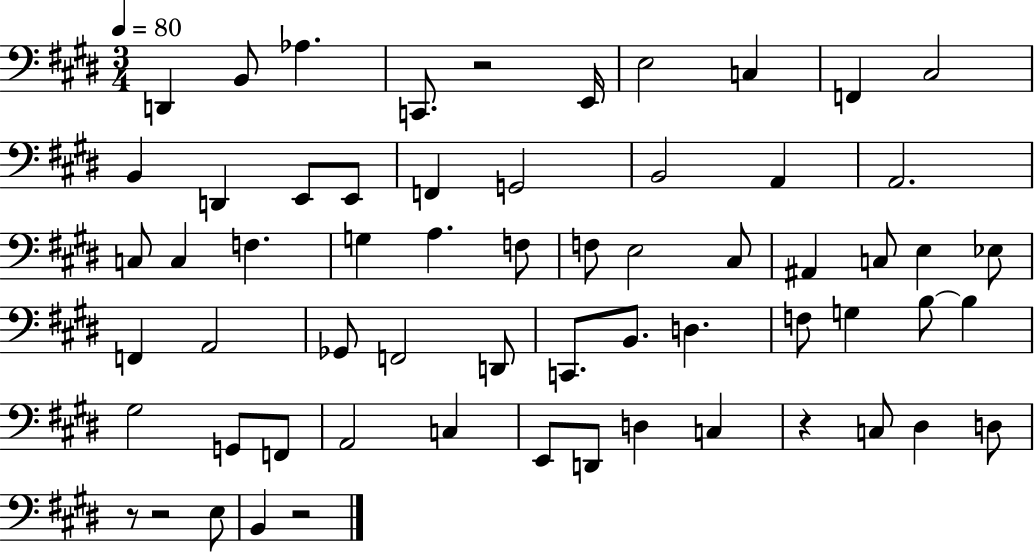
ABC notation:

X:1
T:
M:3/4
L:1/8
Q:1/4=80
K:E clef=bass
=D,,2 B,, _A,3 | =C,,3/2 z4 E,,/2 | E,4 =C,2 | =F,,2 C,4 |
B,,2 =D,,2 E,, E,, | =F,,2 =G,,4 | B,,4 A,,2 | A,,6 |
=C, =C,2 =F,3 | =G,2 A,3 =F, | =F, E,4 C, | ^A,,2 =C, E,2 _E, |
=F,,2 A,,4 | _G,, =F,,4 =D,, | =C,,3/2 B,,3/2 =D,3 | =F, =G,2 B,- B,2 |
G,4 =G,, =F,, | A,,4 =C,2 | E,, =D,, =D,2 =C,2 | z2 =C, D,2 =D, |
z z4 E, | B,,2 z4 |]